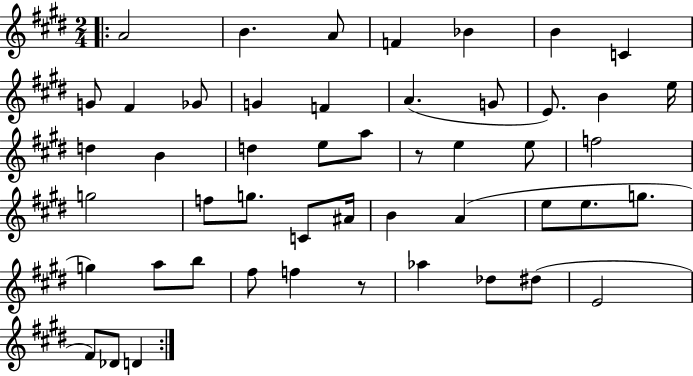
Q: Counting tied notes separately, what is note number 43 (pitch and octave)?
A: D#5